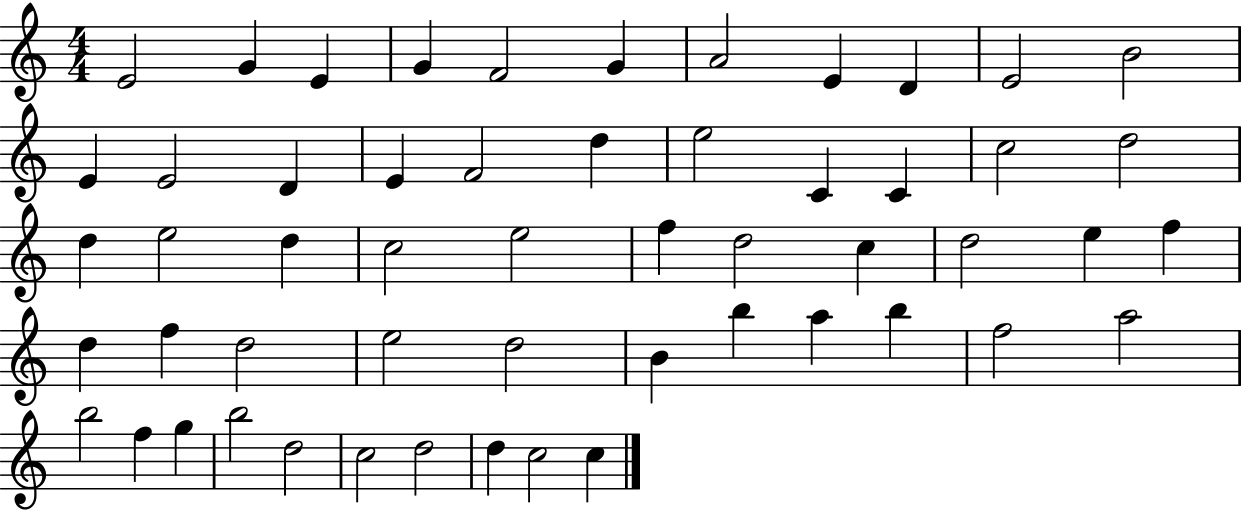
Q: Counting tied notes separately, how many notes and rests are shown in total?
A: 54